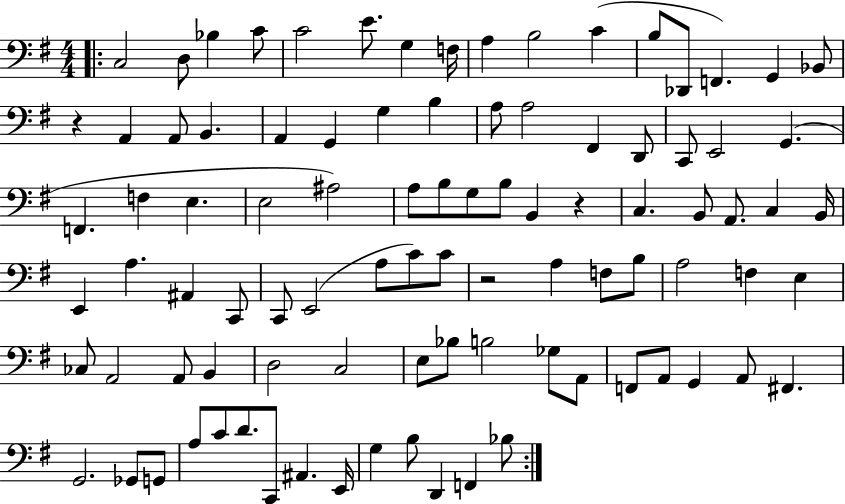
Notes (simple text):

C3/h D3/e Bb3/q C4/e C4/h E4/e. G3/q F3/s A3/q B3/h C4/q B3/e Db2/e F2/q. G2/q Bb2/e R/q A2/q A2/e B2/q. A2/q G2/q G3/q B3/q A3/e A3/h F#2/q D2/e C2/e E2/h G2/q. F2/q. F3/q E3/q. E3/h A#3/h A3/e B3/e G3/e B3/e B2/q R/q C3/q. B2/e A2/e. C3/q B2/s E2/q A3/q. A#2/q C2/e C2/e E2/h A3/e C4/e C4/e R/h A3/q F3/e B3/e A3/h F3/q E3/q Cb3/e A2/h A2/e B2/q D3/h C3/h E3/e Bb3/e B3/h Gb3/e A2/e F2/e A2/e G2/q A2/e F#2/q. G2/h. Gb2/e G2/e A3/e C4/e D4/e. C2/e A#2/q. E2/s G3/q B3/e D2/q F2/q Bb3/e